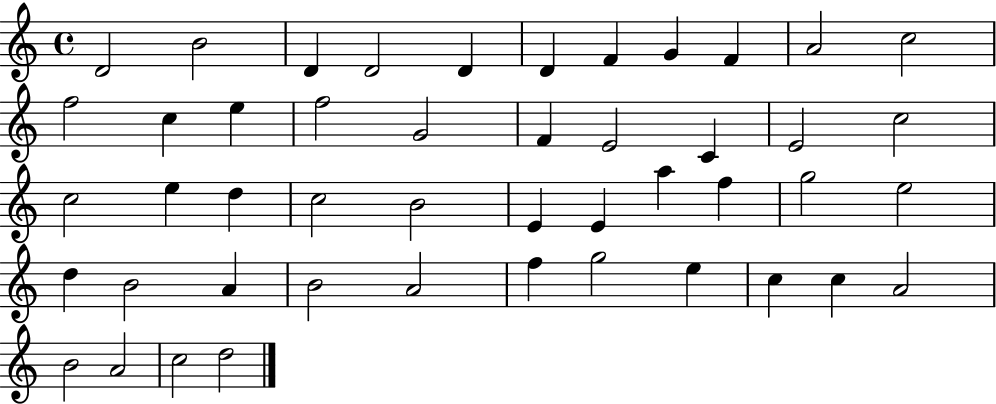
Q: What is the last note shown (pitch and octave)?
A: D5